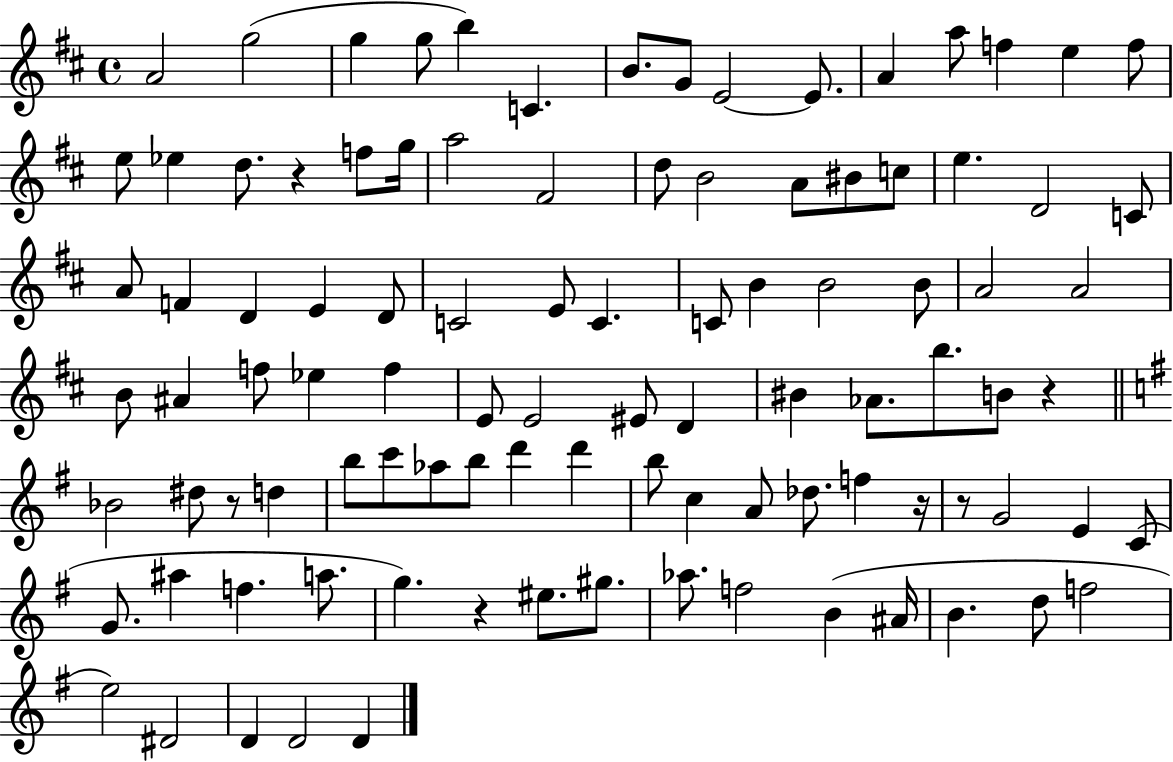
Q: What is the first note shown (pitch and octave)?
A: A4